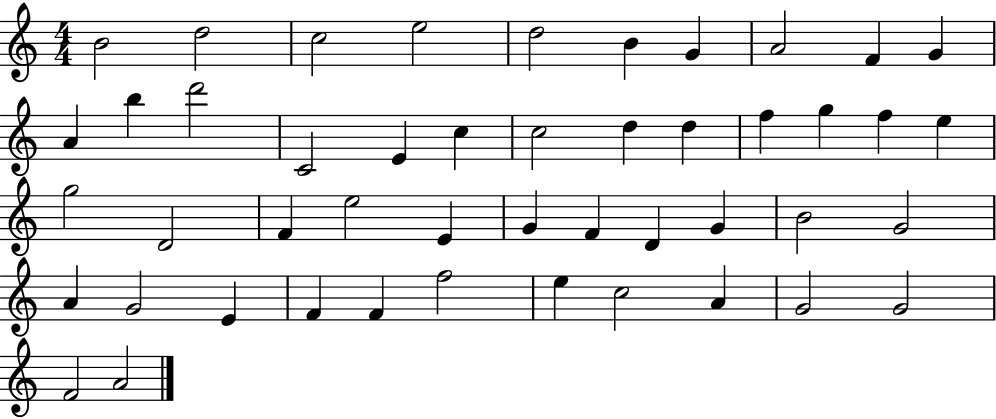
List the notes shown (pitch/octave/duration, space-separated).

B4/h D5/h C5/h E5/h D5/h B4/q G4/q A4/h F4/q G4/q A4/q B5/q D6/h C4/h E4/q C5/q C5/h D5/q D5/q F5/q G5/q F5/q E5/q G5/h D4/h F4/q E5/h E4/q G4/q F4/q D4/q G4/q B4/h G4/h A4/q G4/h E4/q F4/q F4/q F5/h E5/q C5/h A4/q G4/h G4/h F4/h A4/h